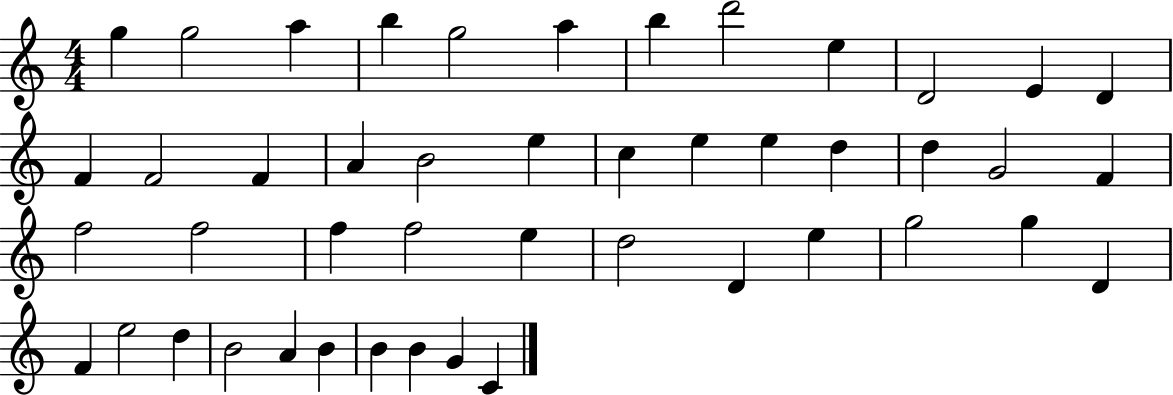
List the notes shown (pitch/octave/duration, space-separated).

G5/q G5/h A5/q B5/q G5/h A5/q B5/q D6/h E5/q D4/h E4/q D4/q F4/q F4/h F4/q A4/q B4/h E5/q C5/q E5/q E5/q D5/q D5/q G4/h F4/q F5/h F5/h F5/q F5/h E5/q D5/h D4/q E5/q G5/h G5/q D4/q F4/q E5/h D5/q B4/h A4/q B4/q B4/q B4/q G4/q C4/q